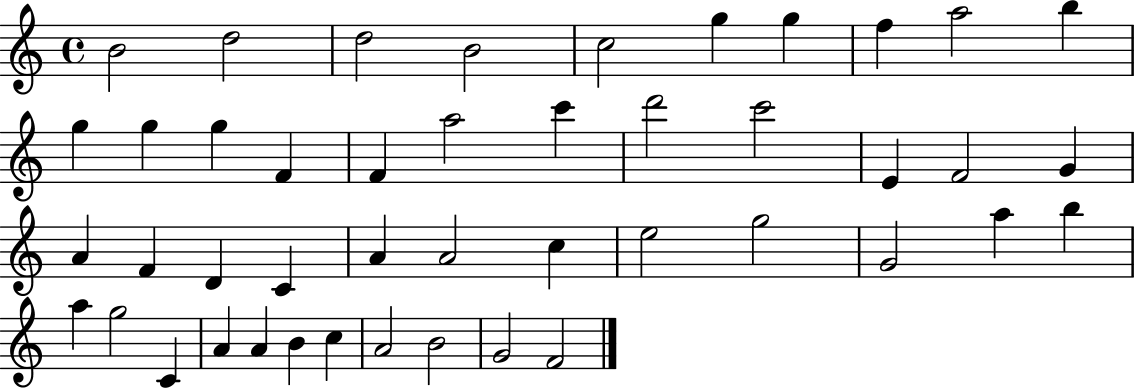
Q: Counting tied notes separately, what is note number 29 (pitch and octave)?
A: C5